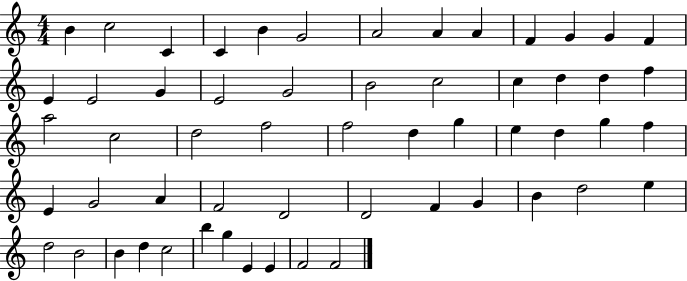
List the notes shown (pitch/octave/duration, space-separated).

B4/q C5/h C4/q C4/q B4/q G4/h A4/h A4/q A4/q F4/q G4/q G4/q F4/q E4/q E4/h G4/q E4/h G4/h B4/h C5/h C5/q D5/q D5/q F5/q A5/h C5/h D5/h F5/h F5/h D5/q G5/q E5/q D5/q G5/q F5/q E4/q G4/h A4/q F4/h D4/h D4/h F4/q G4/q B4/q D5/h E5/q D5/h B4/h B4/q D5/q C5/h B5/q G5/q E4/q E4/q F4/h F4/h